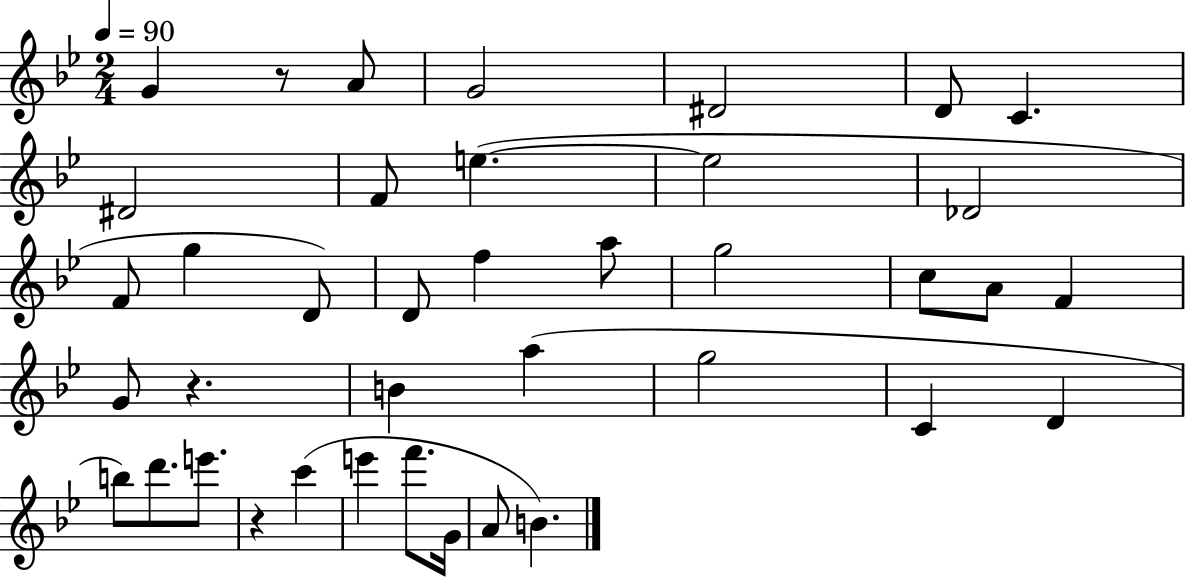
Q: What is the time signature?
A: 2/4